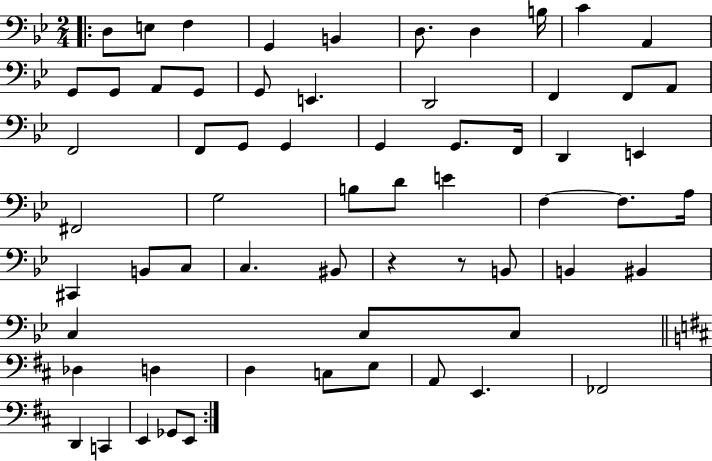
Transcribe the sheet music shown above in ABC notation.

X:1
T:
M:2/4
L:1/8
K:Bb clef=bass
|: D, =E, F,2 | G,,2 =B,,2 | D,3/2 D,2 =B,/2 | C2 A,,2 |
G,, G,, A,, G,, | G,, =E,,3 | D,,4 | F,,2 F,, A,, |
F,,4 | F,, G,, G,,2 | G,,2 G,,3/2 F,,/2 | D,,2 =E,,2 |
^F,,4 | G,4 | =B, D =E2 | F,2- F,3/2 A,/2 |
^C,,2 =B,, =C, | C,3 ^B,, | z2 z =B,, | =B,,2 ^B,,2 |
C,2 C, C, ||
K:D clef=bass
_D,2 =D,2 | D,2 =C, E, | A,, E,,3 | _F,,4 |
D,,2 =C,,2 | E,,2 _G,, E,, :|